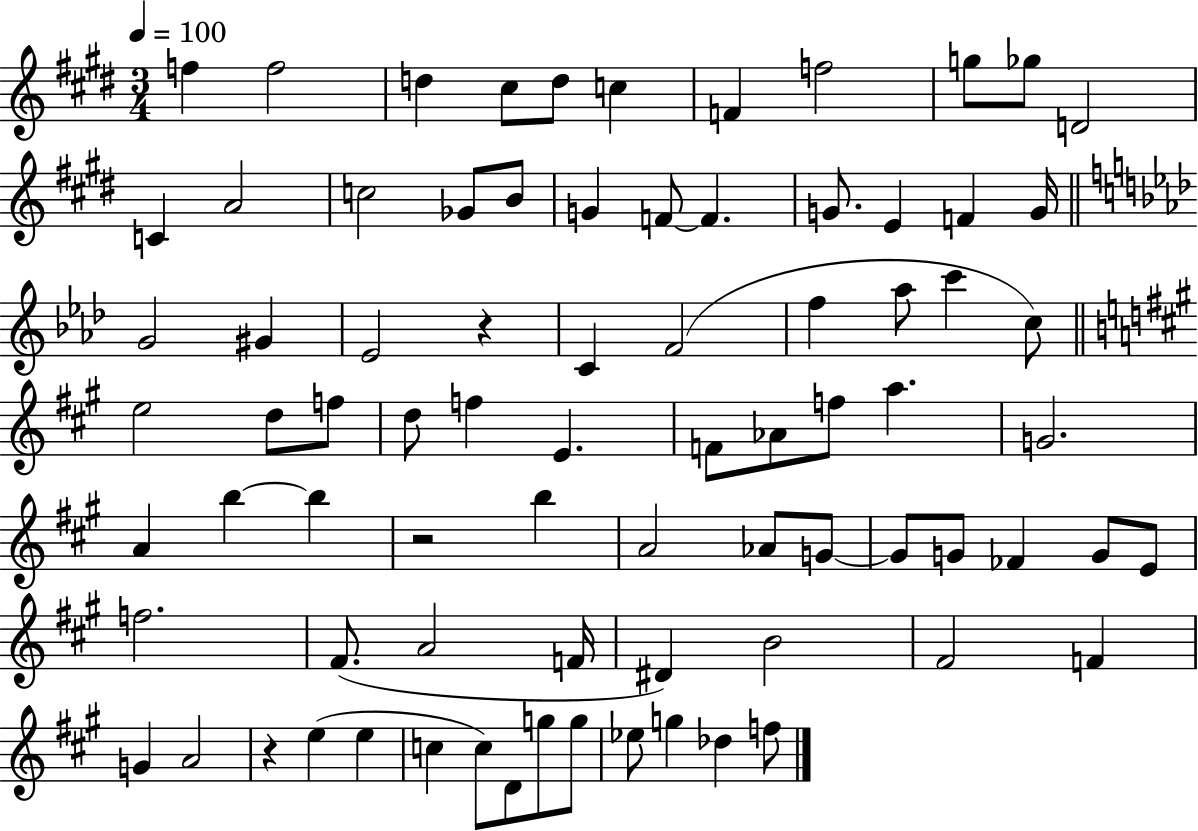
{
  \clef treble
  \numericTimeSignature
  \time 3/4
  \key e \major
  \tempo 4 = 100
  f''4 f''2 | d''4 cis''8 d''8 c''4 | f'4 f''2 | g''8 ges''8 d'2 | \break c'4 a'2 | c''2 ges'8 b'8 | g'4 f'8~ f'4. | g'8. e'4 f'4 g'16 | \break \bar "||" \break \key aes \major g'2 gis'4 | ees'2 r4 | c'4 f'2( | f''4 aes''8 c'''4 c''8) | \break \bar "||" \break \key a \major e''2 d''8 f''8 | d''8 f''4 e'4. | f'8 aes'8 f''8 a''4. | g'2. | \break a'4 b''4~ b''4 | r2 b''4 | a'2 aes'8 g'8~ | g'8 g'8 fes'4 g'8 e'8 | \break f''2. | fis'8.( a'2 f'16 | dis'4) b'2 | fis'2 f'4 | \break g'4 a'2 | r4 e''4( e''4 | c''4 c''8) d'8 g''8 g''8 | ees''8 g''4 des''4 f''8 | \break \bar "|."
}